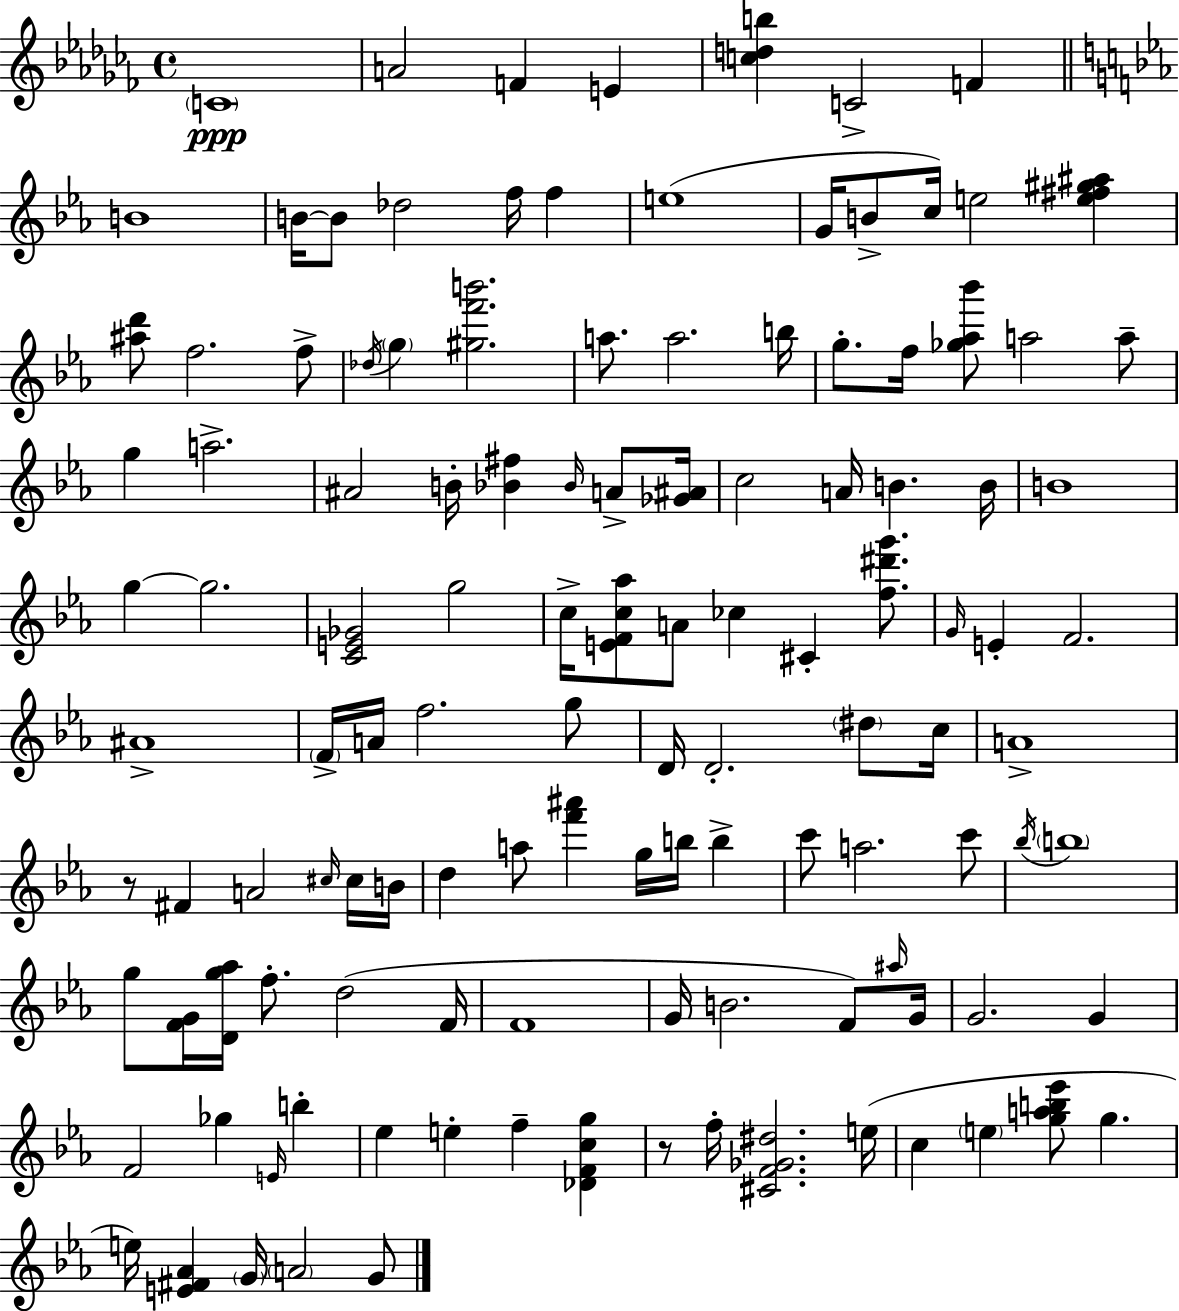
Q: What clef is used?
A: treble